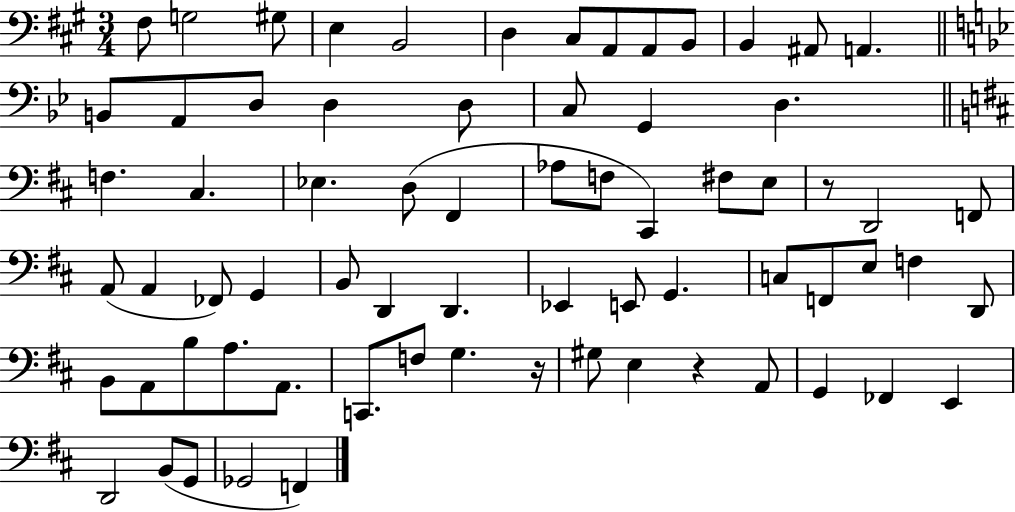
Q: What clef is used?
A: bass